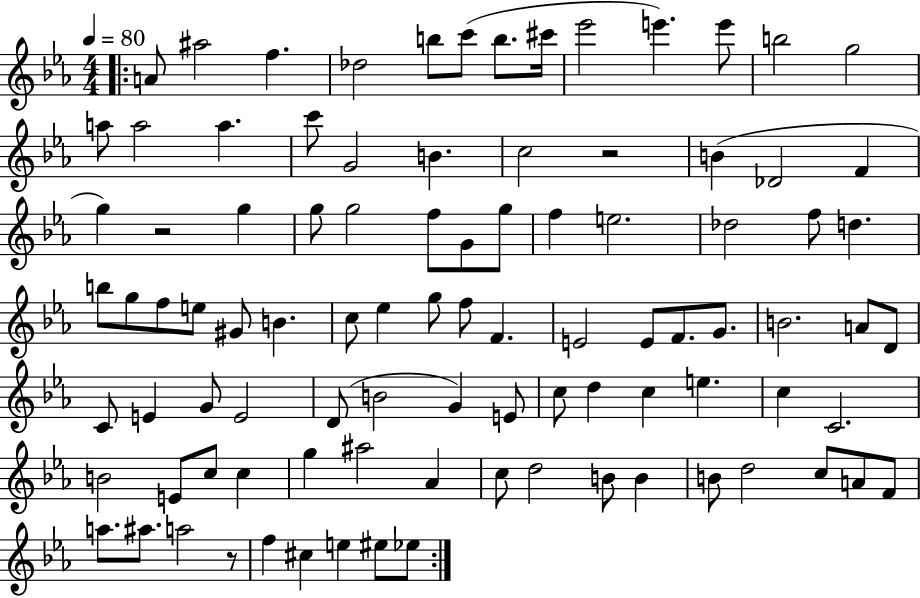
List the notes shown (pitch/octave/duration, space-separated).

A4/e A#5/h F5/q. Db5/h B5/e C6/e B5/e. C#6/s Eb6/h E6/q. E6/e B5/h G5/h A5/e A5/h A5/q. C6/e G4/h B4/q. C5/h R/h B4/q Db4/h F4/q G5/q R/h G5/q G5/e G5/h F5/e G4/e G5/e F5/q E5/h. Db5/h F5/e D5/q. B5/e G5/e F5/e E5/e G#4/e B4/q. C5/e Eb5/q G5/e F5/e F4/q. E4/h E4/e F4/e. G4/e. B4/h. A4/e D4/e C4/e E4/q G4/e E4/h D4/e B4/h G4/q E4/e C5/e D5/q C5/q E5/q. C5/q C4/h. B4/h E4/e C5/e C5/q G5/q A#5/h Ab4/q C5/e D5/h B4/e B4/q B4/e D5/h C5/e A4/e F4/e A5/e. A#5/e. A5/h R/e F5/q C#5/q E5/q E#5/e Eb5/e